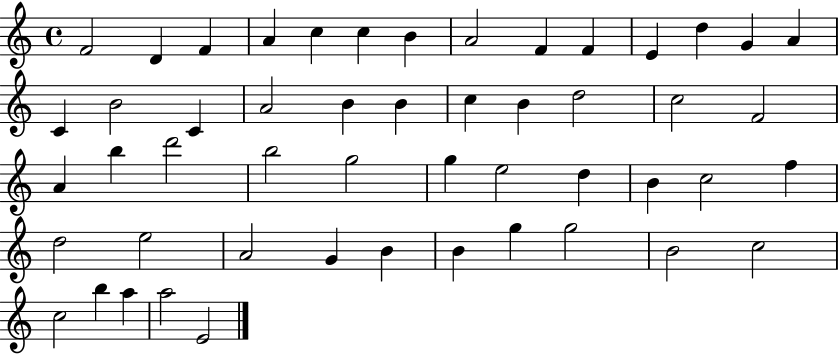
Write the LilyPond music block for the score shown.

{
  \clef treble
  \time 4/4
  \defaultTimeSignature
  \key c \major
  f'2 d'4 f'4 | a'4 c''4 c''4 b'4 | a'2 f'4 f'4 | e'4 d''4 g'4 a'4 | \break c'4 b'2 c'4 | a'2 b'4 b'4 | c''4 b'4 d''2 | c''2 f'2 | \break a'4 b''4 d'''2 | b''2 g''2 | g''4 e''2 d''4 | b'4 c''2 f''4 | \break d''2 e''2 | a'2 g'4 b'4 | b'4 g''4 g''2 | b'2 c''2 | \break c''2 b''4 a''4 | a''2 e'2 | \bar "|."
}